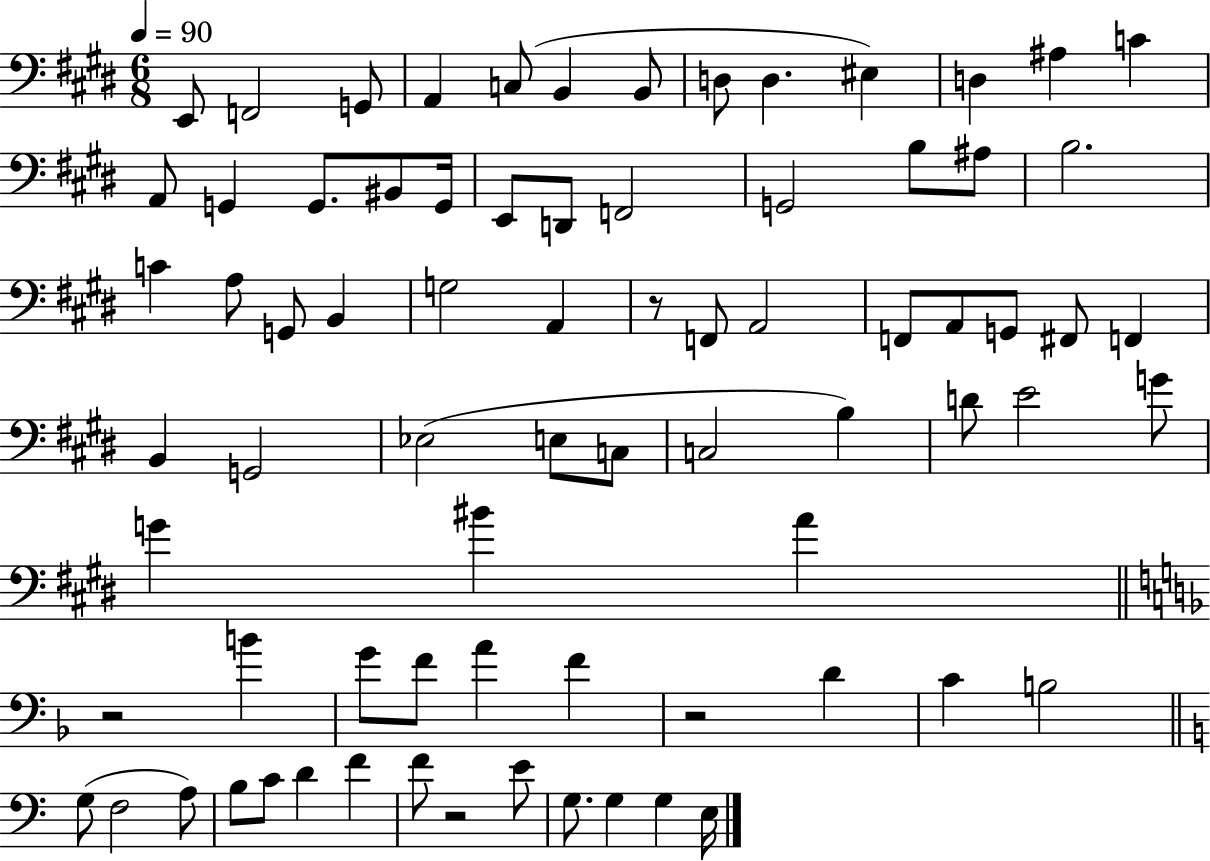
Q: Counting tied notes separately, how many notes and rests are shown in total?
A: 76